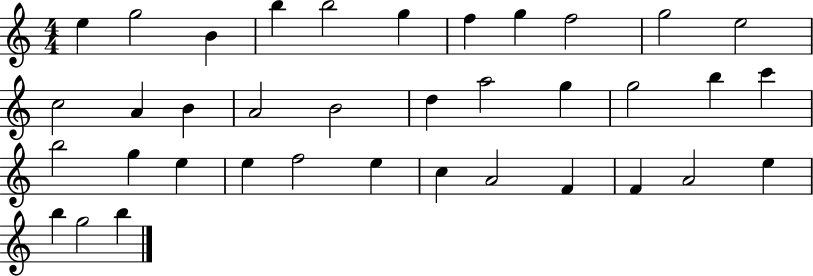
E5/q G5/h B4/q B5/q B5/h G5/q F5/q G5/q F5/h G5/h E5/h C5/h A4/q B4/q A4/h B4/h D5/q A5/h G5/q G5/h B5/q C6/q B5/h G5/q E5/q E5/q F5/h E5/q C5/q A4/h F4/q F4/q A4/h E5/q B5/q G5/h B5/q